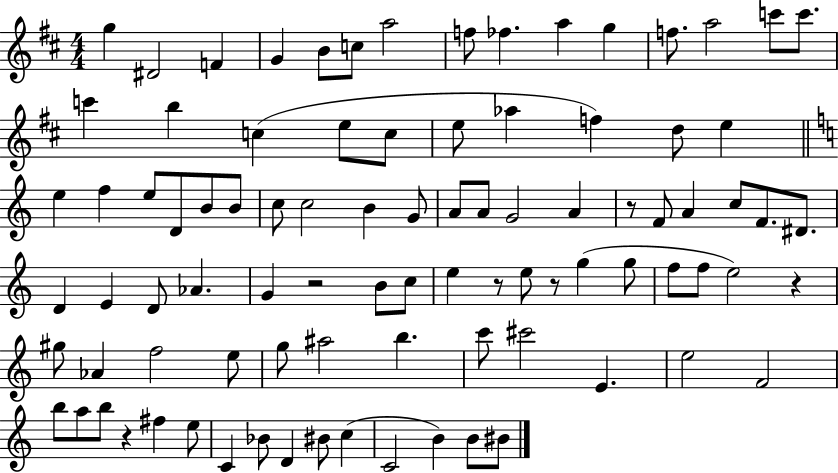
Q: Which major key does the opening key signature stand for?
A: D major